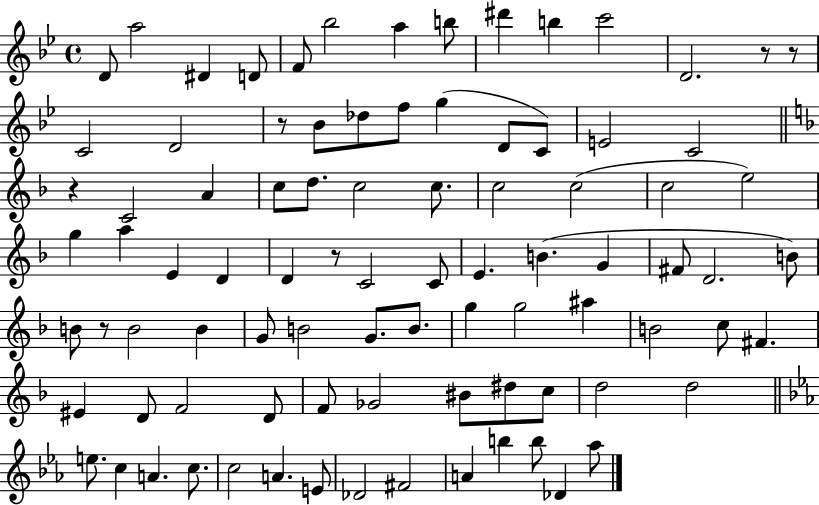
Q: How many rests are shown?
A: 6